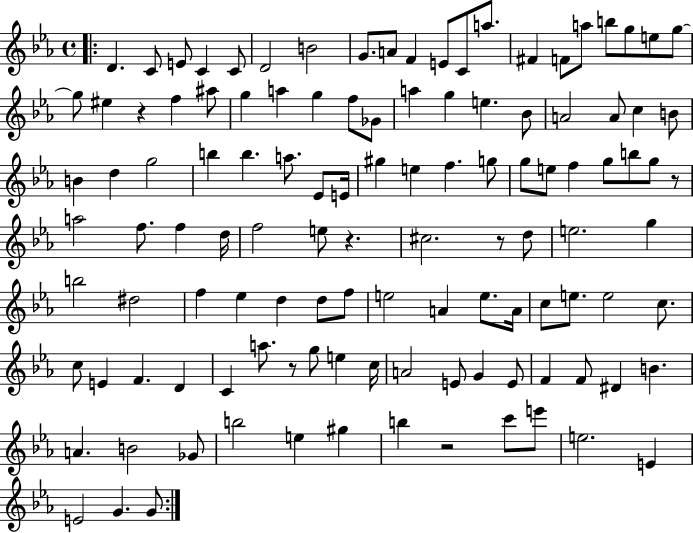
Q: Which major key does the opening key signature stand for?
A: Eb major